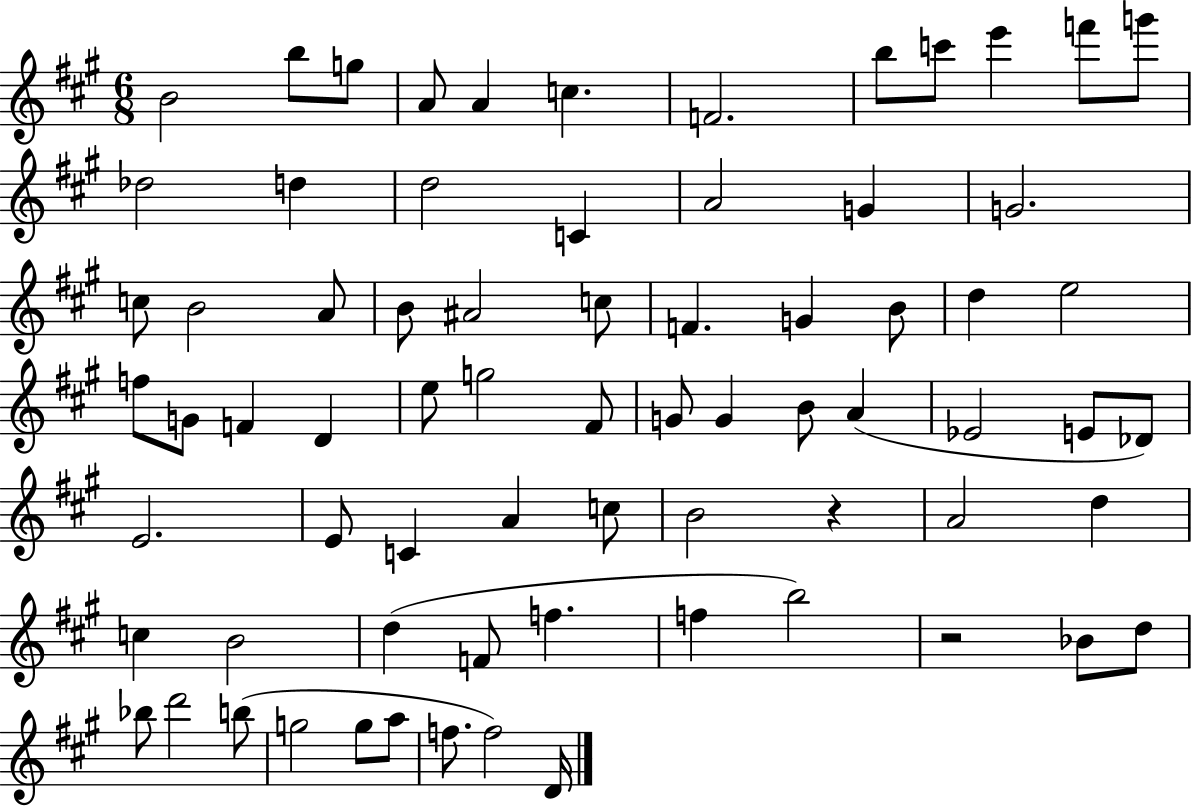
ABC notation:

X:1
T:
M:6/8
L:1/8
K:A
B4 b =g | A A2 =c3 | =F6 | b =c' e'2 =f' =g' |
_d4 =d2 | d4 =C2 | A4 =G2 | =G6 |
=c B4 A | B ^A4 =c | =F3 =G2 B | d2 e4 |
=f =G =F2 D2 | e =g4 F | =G =G2 B (A2 | _E4 =E _D) |
E6 | E =C2 A2 =c | B4 z2 | A4 d2 |
=c2 B4 | (d2 =F =f3 | =f2 b4) | z4 _B d |
_b d'4 (=b | =g4 =g a | =f3/2 =f4) D/2 |]